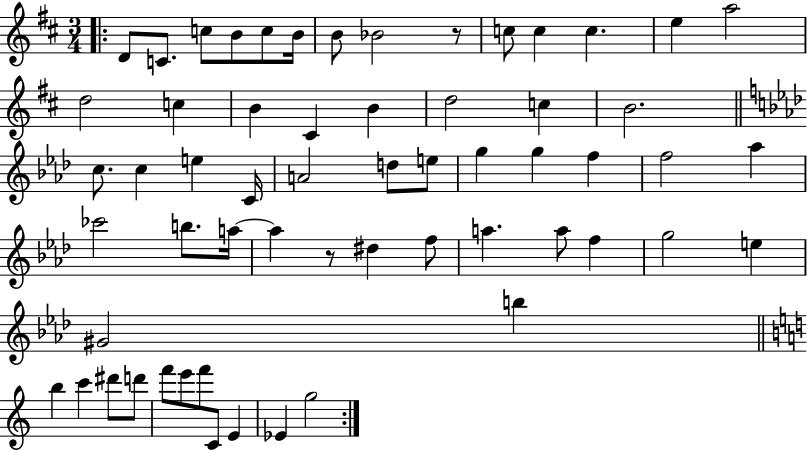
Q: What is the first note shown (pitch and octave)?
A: D4